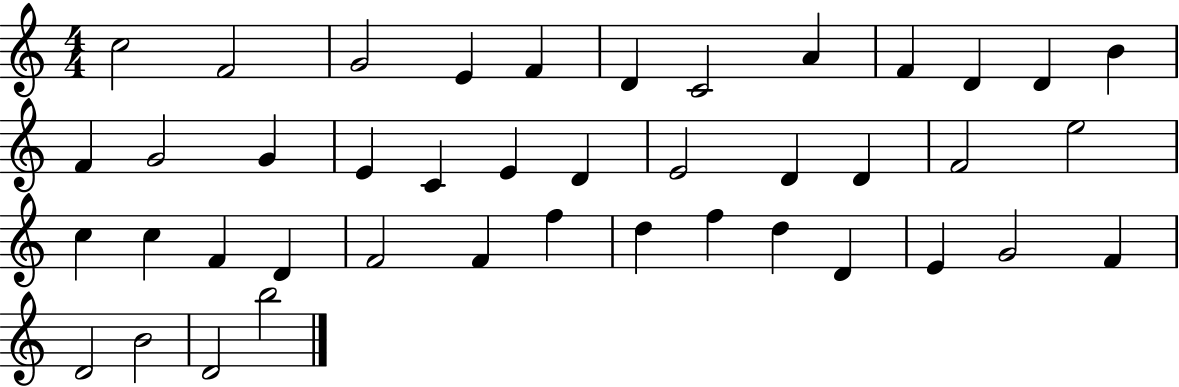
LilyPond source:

{
  \clef treble
  \numericTimeSignature
  \time 4/4
  \key c \major
  c''2 f'2 | g'2 e'4 f'4 | d'4 c'2 a'4 | f'4 d'4 d'4 b'4 | \break f'4 g'2 g'4 | e'4 c'4 e'4 d'4 | e'2 d'4 d'4 | f'2 e''2 | \break c''4 c''4 f'4 d'4 | f'2 f'4 f''4 | d''4 f''4 d''4 d'4 | e'4 g'2 f'4 | \break d'2 b'2 | d'2 b''2 | \bar "|."
}